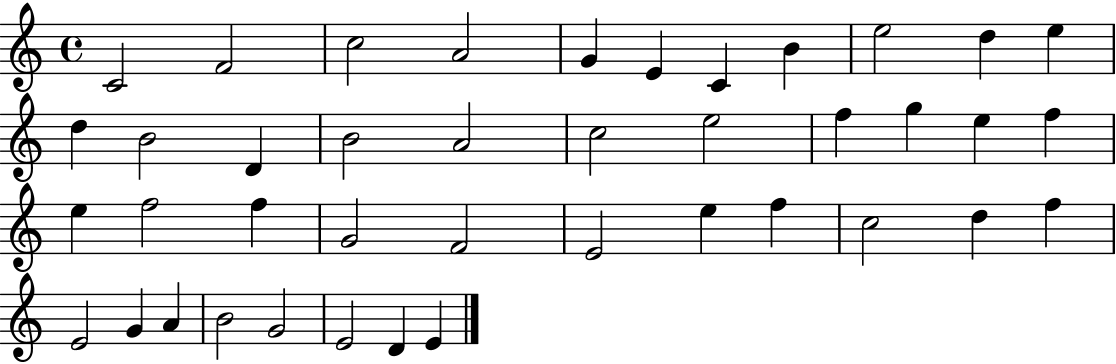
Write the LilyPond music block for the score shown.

{
  \clef treble
  \time 4/4
  \defaultTimeSignature
  \key c \major
  c'2 f'2 | c''2 a'2 | g'4 e'4 c'4 b'4 | e''2 d''4 e''4 | \break d''4 b'2 d'4 | b'2 a'2 | c''2 e''2 | f''4 g''4 e''4 f''4 | \break e''4 f''2 f''4 | g'2 f'2 | e'2 e''4 f''4 | c''2 d''4 f''4 | \break e'2 g'4 a'4 | b'2 g'2 | e'2 d'4 e'4 | \bar "|."
}